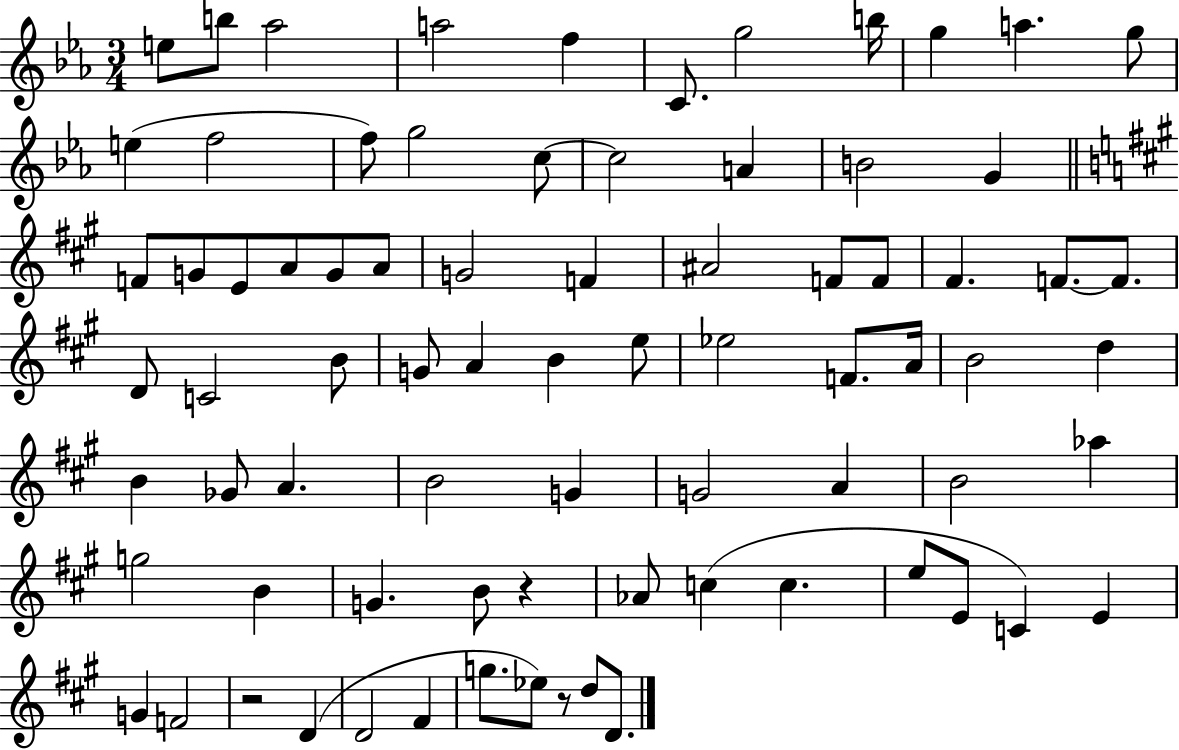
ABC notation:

X:1
T:
M:3/4
L:1/8
K:Eb
=e =b a4 | =a4 f2 | C3/2 g4 =b/2 | g2 =a3 g |
(=e2 f4 | f) g4 c- | c4 =A2 | =B4 G2 ||
K:A
=F =G E A =G A | =G4 =F2 | ^A4 =F =F | F3 =F3/2- =F3/2 |
D =C4 B | =G A2 B2 e | _e4 =F3/2 A/2 | B4 d2 |
B2 _G A3 | B4 =G2 | =G4 A2 | B4 _a2 |
=g4 B2 | =G3 B z2 | _A (=c2 =c3 | e E =C2) E2 |
=G2 =F4 | z4 (D2 | D4 F2 | =g3/2 _e) z d D3/2 |]